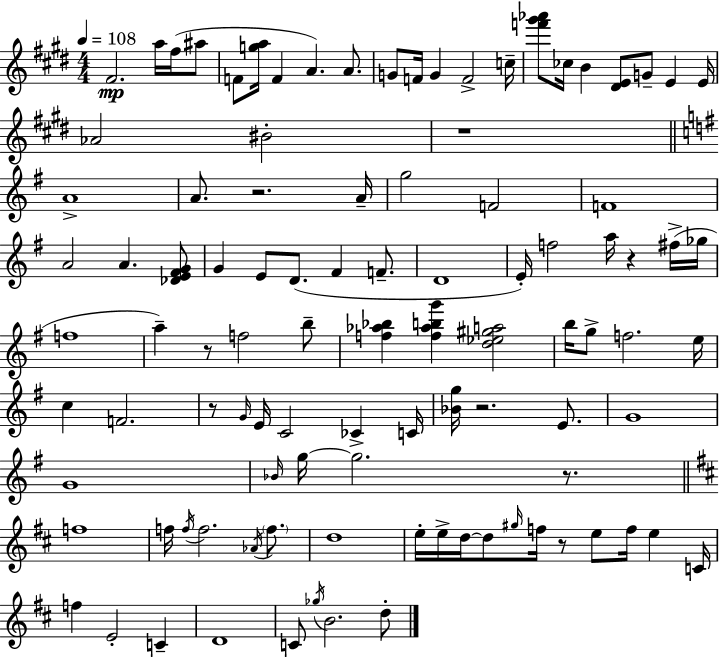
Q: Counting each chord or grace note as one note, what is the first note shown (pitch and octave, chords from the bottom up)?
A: F#4